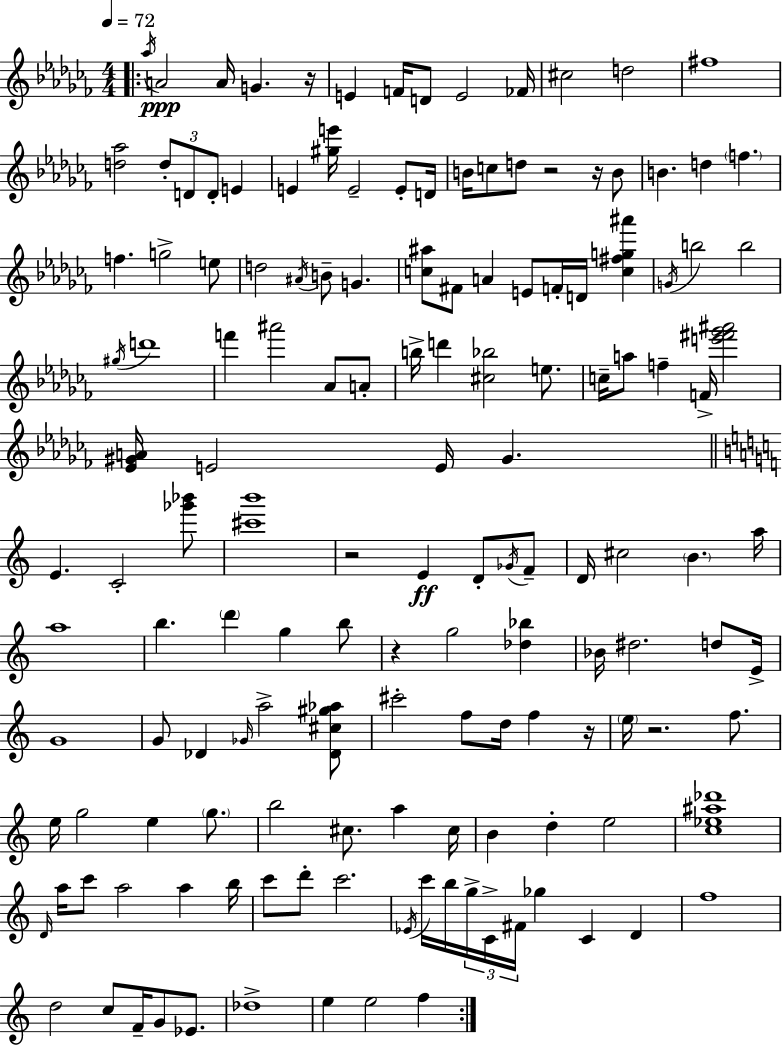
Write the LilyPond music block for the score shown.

{
  \clef treble
  \numericTimeSignature
  \time 4/4
  \key aes \minor
  \tempo 4 = 72
  \repeat volta 2 { \bar ".|:" \acciaccatura { aes''16 }\ppp a'2 a'16 g'4. r16 | e'4 f'16 d'8 e'2 fes'16 | cis''2 d''2 | fis''1 | \break <d'' aes''>2 \tuplet 3/2 { d''8-. d'8 d'8-. } e'4 | e'4 <gis'' e'''>16 e'2-- e'8-. d'16 | b'16 c''8 d''8 r2 r16 b'8 | b'4. d''4 \parenthesize f''4. | \break f''4. g''2-> e''8 | d''2 \acciaccatura { ais'16 } b'8-- g'4. | <c'' ais''>8 fis'8 a'4 e'8 f'16-. d'16 <c'' fis'' g'' ais'''>4 | \acciaccatura { g'16 } b''2 b''2 | \break \acciaccatura { gis''16 } d'''1 | f'''4 ais'''2 aes'8 a'8-. | b''16-> d'''4 <cis'' bes''>2 e''8. | c''16-- a''8 f''4-- f'16-> <e''' fis''' ges''' ais'''>2 | \break <ees' gis' a'>16 e'2 e'16 gis'4. | \bar "||" \break \key c \major e'4. c'2-. <ges''' bes'''>8 | <cis''' b'''>1 | r2 e'4\ff d'8-. \acciaccatura { ges'16 } f'8-- | d'16 cis''2 \parenthesize b'4. a''16 | \break a''1 | b''4. \parenthesize d'''4 g''4 b''8 | r4 g''2 <des'' bes''>4 | bes'16 dis''2. d''8 e'16-> | \break g'1 | g'8 des'4 \grace { ges'16 } a''2-> <des' cis'' gis'' aes''>8 | cis'''2-. f''8 d''16 f''4 r16 | \parenthesize e''16 r2. f''8. | \break e''16 g''2 e''4 \parenthesize g''8. | b''2 cis''8. a''4 cis''16 | b'4 d''4-. e''2 | <c'' ees'' ais'' des'''>1 | \break \grace { d'16 } a''16 c'''8 a''2 a''4 b''16 | c'''8 d'''8-. c'''2. | \acciaccatura { ees'16 } c'''16 b''16 \tuplet 3/2 { g''16-> c'16-> fis'16 } ges''4 c'4 d'4 | f''1 | \break d''2 c''8 f'16-- g'8 ees'8. | des''1-> | e''4 e''2 f''4 | }
}